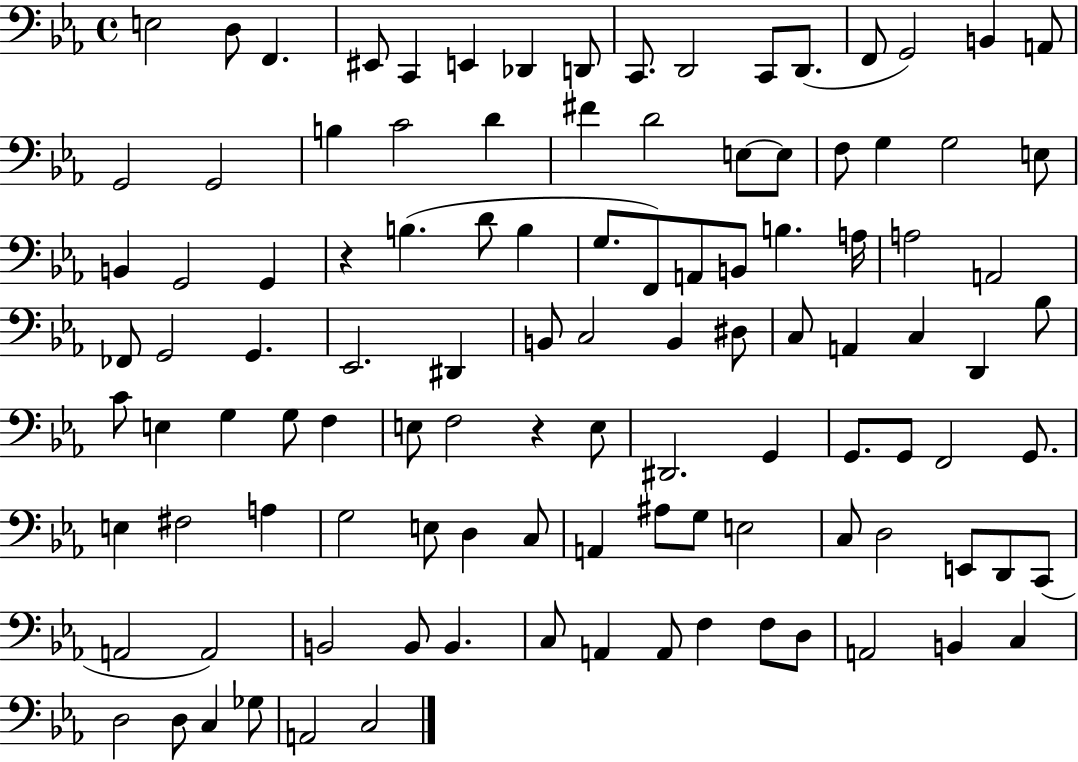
E3/h D3/e F2/q. E#2/e C2/q E2/q Db2/q D2/e C2/e. D2/h C2/e D2/e. F2/e G2/h B2/q A2/e G2/h G2/h B3/q C4/h D4/q F#4/q D4/h E3/e E3/e F3/e G3/q G3/h E3/e B2/q G2/h G2/q R/q B3/q. D4/e B3/q G3/e. F2/e A2/e B2/e B3/q. A3/s A3/h A2/h Fb2/e G2/h G2/q. Eb2/h. D#2/q B2/e C3/h B2/q D#3/e C3/e A2/q C3/q D2/q Bb3/e C4/e E3/q G3/q G3/e F3/q E3/e F3/h R/q E3/e D#2/h. G2/q G2/e. G2/e F2/h G2/e. E3/q F#3/h A3/q G3/h E3/e D3/q C3/e A2/q A#3/e G3/e E3/h C3/e D3/h E2/e D2/e C2/e A2/h A2/h B2/h B2/e B2/q. C3/e A2/q A2/e F3/q F3/e D3/e A2/h B2/q C3/q D3/h D3/e C3/q Gb3/e A2/h C3/h